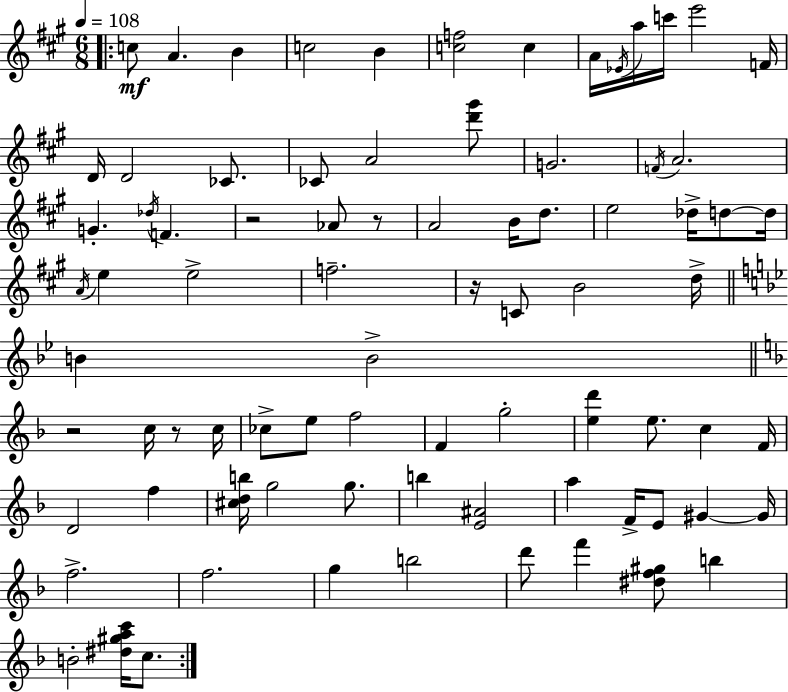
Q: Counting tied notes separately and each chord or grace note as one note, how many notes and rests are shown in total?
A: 81